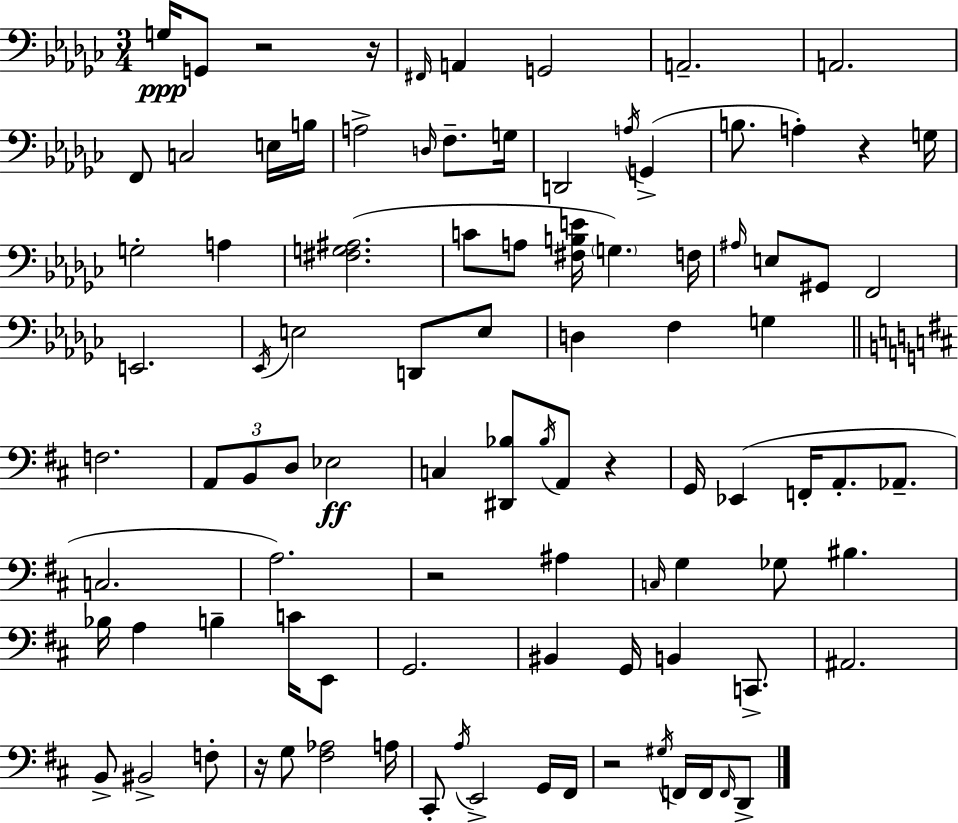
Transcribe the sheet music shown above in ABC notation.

X:1
T:
M:3/4
L:1/8
K:Ebm clef=bass
!ppp!=G,/2 =G,, z4 z/2 | {^F,,/2} =A,,2 =G,,4 | !tenuto!=A,,6 | =A,,6 |
F,, =C,4 =E,/2 =B,/2 | !accent!=A,4 {=D,/2} !tenuto!F,3/2 =G,/2 | =D,,4 {/=A,/2} (!accent!=G,,2 | =B,3/2 .=A,2) z2 =G,/2 |
.=G,4 =A,2 | ([^F,=G,^A,]6 | =C =A, [^F,=B,=E]/2 =G,3) =F,/2 | {^A,/2} =E, ^G,, F,,4 |
=E,,6 | {/E,,/2} =E,4 =D,, =E, | =D,2 F,2 =G,2 ||
K:D clef=bass
=F,6 | (3A,, B,, D, !ff!_E,4 | =C,2 [^D,,_B,] {/_B,/2} A,, z2 | G,,/2 (_E,,2 .=F,,/2 .A,,3/2 !tenuto!_A,,3/2 |
=C,6 | A,6) | z4 ^A,2 | {=C,/2} G,2 _G, ^B,3 |
_B,/2 A,2 !tenuto!=B,2 =C/2 E,, | G,,6 | ^B,,2 G,,/2 =B,,2 !accent!=C,,3/2 | ^A,,6 |
!accent!B,, !accent!^B,,4 .=F, | z/2 G, [F,_A,]4 =A,/2 | .C,, {/A,/2} !accent!E,,4 G,,/2 F,,/2 | z4 {/^G,/2} =F,,/2 =F,,/2 {=F,,/2} !accent!D,, |]